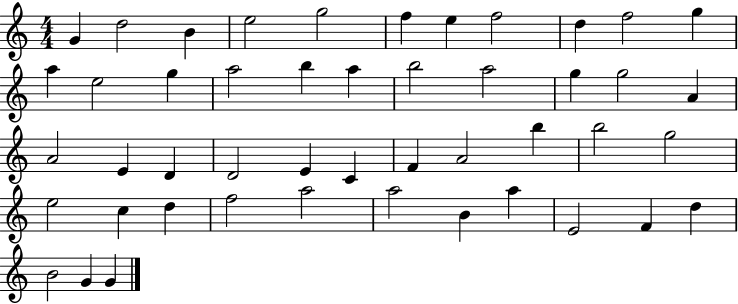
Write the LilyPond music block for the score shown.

{
  \clef treble
  \numericTimeSignature
  \time 4/4
  \key c \major
  g'4 d''2 b'4 | e''2 g''2 | f''4 e''4 f''2 | d''4 f''2 g''4 | \break a''4 e''2 g''4 | a''2 b''4 a''4 | b''2 a''2 | g''4 g''2 a'4 | \break a'2 e'4 d'4 | d'2 e'4 c'4 | f'4 a'2 b''4 | b''2 g''2 | \break e''2 c''4 d''4 | f''2 a''2 | a''2 b'4 a''4 | e'2 f'4 d''4 | \break b'2 g'4 g'4 | \bar "|."
}